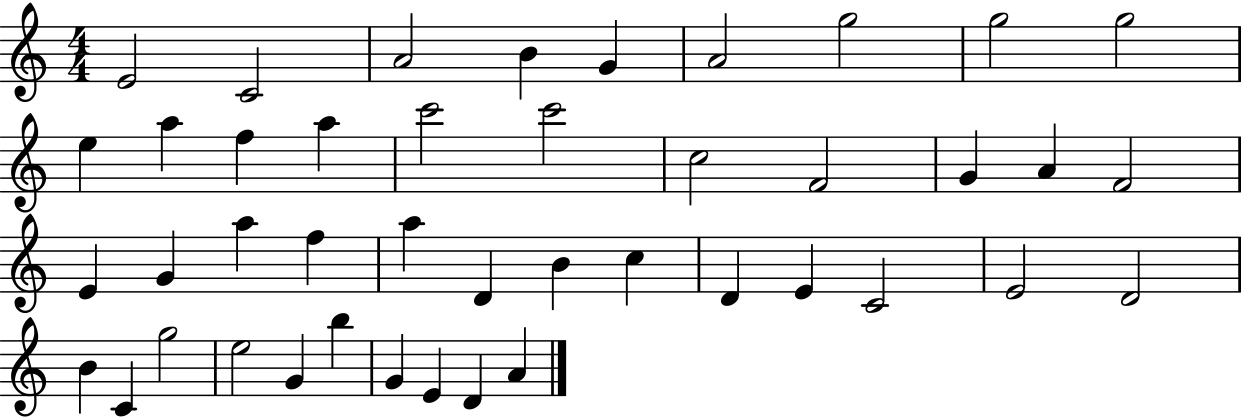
{
  \clef treble
  \numericTimeSignature
  \time 4/4
  \key c \major
  e'2 c'2 | a'2 b'4 g'4 | a'2 g''2 | g''2 g''2 | \break e''4 a''4 f''4 a''4 | c'''2 c'''2 | c''2 f'2 | g'4 a'4 f'2 | \break e'4 g'4 a''4 f''4 | a''4 d'4 b'4 c''4 | d'4 e'4 c'2 | e'2 d'2 | \break b'4 c'4 g''2 | e''2 g'4 b''4 | g'4 e'4 d'4 a'4 | \bar "|."
}